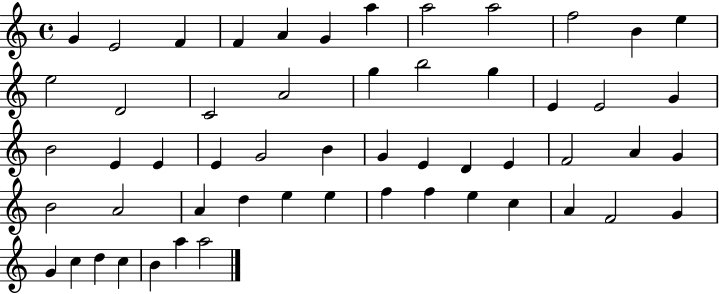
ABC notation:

X:1
T:
M:C
L:1/8
K:C
G2 E4 F2 | F2 A2 G2 a2 | a4 a4 | f4 B2 e2 |
e4 D4 | C4 A4 | g2 b4 g2 | E2 E4 G2 |
B4 E2 E2 | E2 G4 B2 | G2 E2 D2 E2 | F4 A2 G2 |
B4 A4 | A2 d2 e2 e2 | f2 f2 e2 c2 | A2 F4 G2 |
G2 c2 d2 c2 | B2 a2 a4 |]